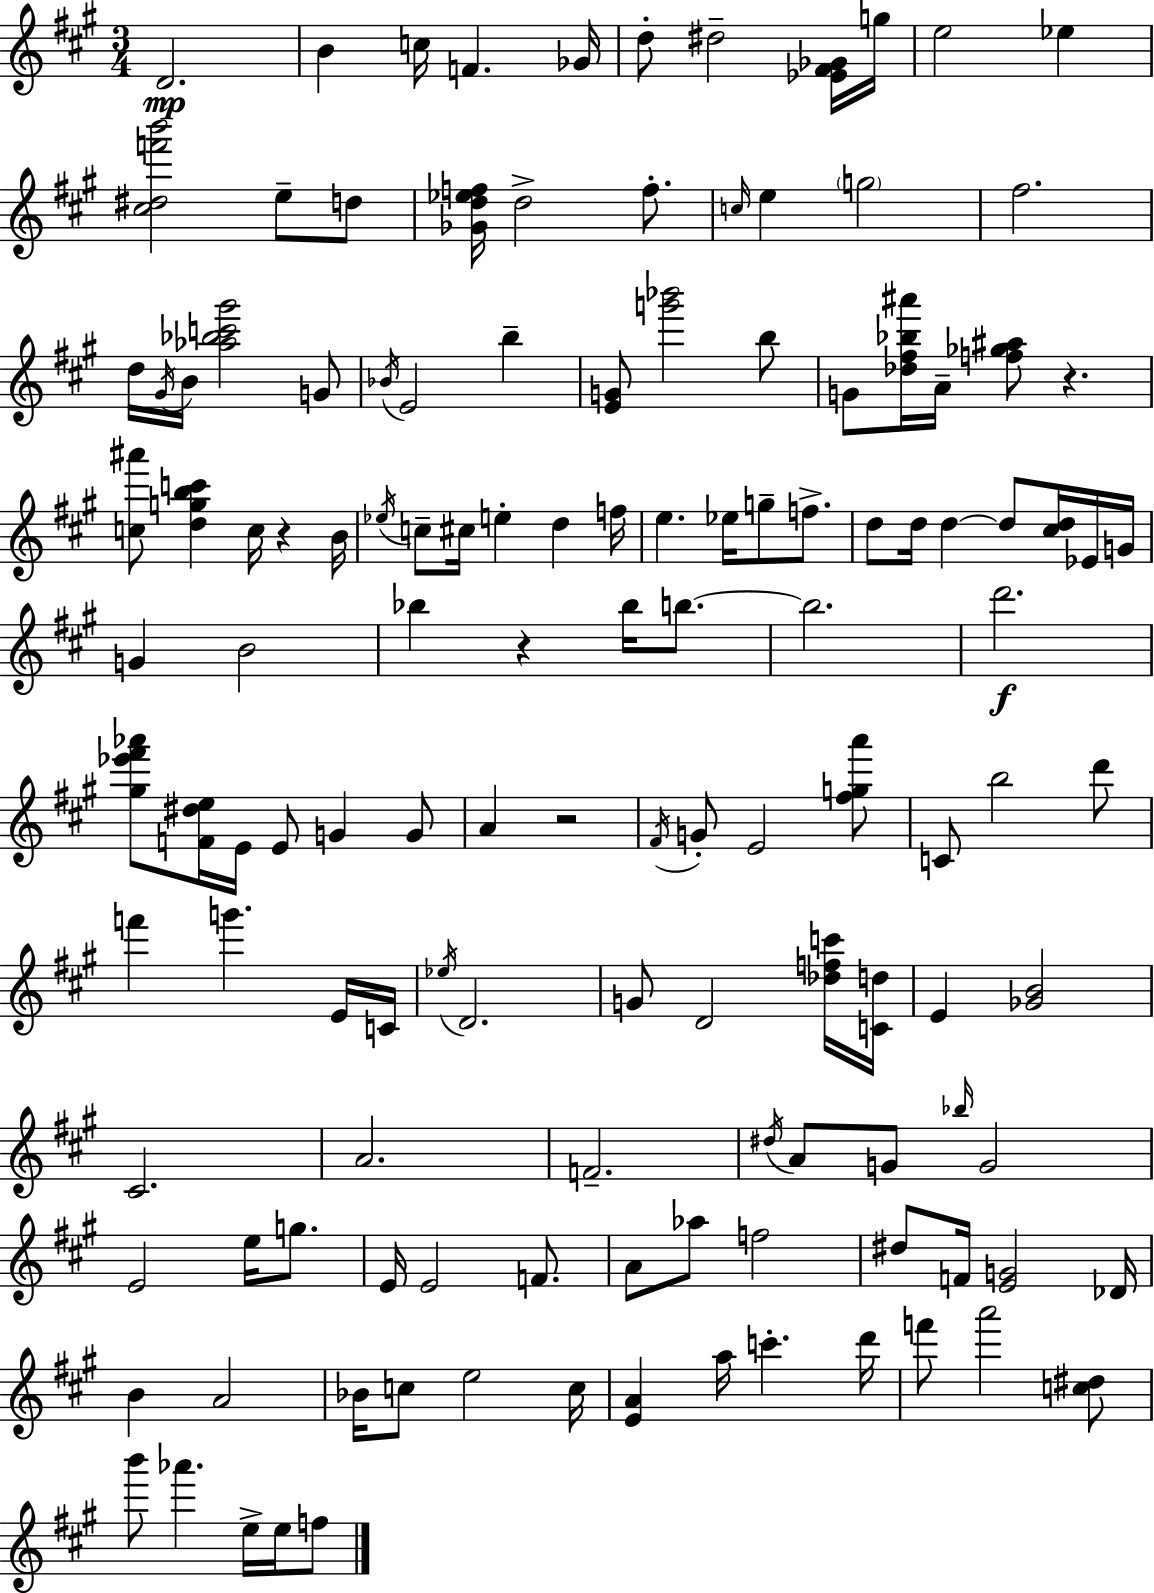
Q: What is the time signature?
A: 3/4